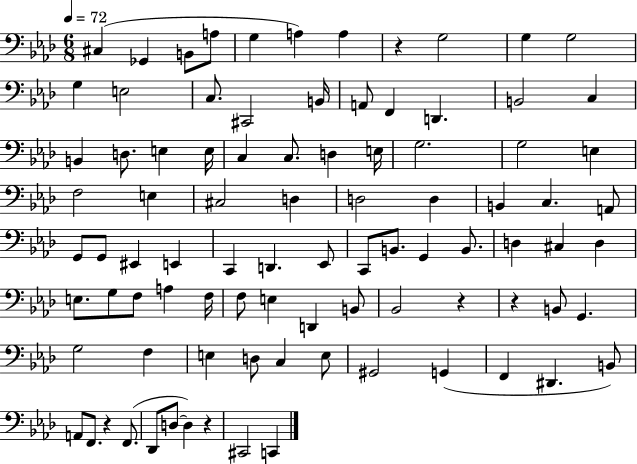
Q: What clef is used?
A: bass